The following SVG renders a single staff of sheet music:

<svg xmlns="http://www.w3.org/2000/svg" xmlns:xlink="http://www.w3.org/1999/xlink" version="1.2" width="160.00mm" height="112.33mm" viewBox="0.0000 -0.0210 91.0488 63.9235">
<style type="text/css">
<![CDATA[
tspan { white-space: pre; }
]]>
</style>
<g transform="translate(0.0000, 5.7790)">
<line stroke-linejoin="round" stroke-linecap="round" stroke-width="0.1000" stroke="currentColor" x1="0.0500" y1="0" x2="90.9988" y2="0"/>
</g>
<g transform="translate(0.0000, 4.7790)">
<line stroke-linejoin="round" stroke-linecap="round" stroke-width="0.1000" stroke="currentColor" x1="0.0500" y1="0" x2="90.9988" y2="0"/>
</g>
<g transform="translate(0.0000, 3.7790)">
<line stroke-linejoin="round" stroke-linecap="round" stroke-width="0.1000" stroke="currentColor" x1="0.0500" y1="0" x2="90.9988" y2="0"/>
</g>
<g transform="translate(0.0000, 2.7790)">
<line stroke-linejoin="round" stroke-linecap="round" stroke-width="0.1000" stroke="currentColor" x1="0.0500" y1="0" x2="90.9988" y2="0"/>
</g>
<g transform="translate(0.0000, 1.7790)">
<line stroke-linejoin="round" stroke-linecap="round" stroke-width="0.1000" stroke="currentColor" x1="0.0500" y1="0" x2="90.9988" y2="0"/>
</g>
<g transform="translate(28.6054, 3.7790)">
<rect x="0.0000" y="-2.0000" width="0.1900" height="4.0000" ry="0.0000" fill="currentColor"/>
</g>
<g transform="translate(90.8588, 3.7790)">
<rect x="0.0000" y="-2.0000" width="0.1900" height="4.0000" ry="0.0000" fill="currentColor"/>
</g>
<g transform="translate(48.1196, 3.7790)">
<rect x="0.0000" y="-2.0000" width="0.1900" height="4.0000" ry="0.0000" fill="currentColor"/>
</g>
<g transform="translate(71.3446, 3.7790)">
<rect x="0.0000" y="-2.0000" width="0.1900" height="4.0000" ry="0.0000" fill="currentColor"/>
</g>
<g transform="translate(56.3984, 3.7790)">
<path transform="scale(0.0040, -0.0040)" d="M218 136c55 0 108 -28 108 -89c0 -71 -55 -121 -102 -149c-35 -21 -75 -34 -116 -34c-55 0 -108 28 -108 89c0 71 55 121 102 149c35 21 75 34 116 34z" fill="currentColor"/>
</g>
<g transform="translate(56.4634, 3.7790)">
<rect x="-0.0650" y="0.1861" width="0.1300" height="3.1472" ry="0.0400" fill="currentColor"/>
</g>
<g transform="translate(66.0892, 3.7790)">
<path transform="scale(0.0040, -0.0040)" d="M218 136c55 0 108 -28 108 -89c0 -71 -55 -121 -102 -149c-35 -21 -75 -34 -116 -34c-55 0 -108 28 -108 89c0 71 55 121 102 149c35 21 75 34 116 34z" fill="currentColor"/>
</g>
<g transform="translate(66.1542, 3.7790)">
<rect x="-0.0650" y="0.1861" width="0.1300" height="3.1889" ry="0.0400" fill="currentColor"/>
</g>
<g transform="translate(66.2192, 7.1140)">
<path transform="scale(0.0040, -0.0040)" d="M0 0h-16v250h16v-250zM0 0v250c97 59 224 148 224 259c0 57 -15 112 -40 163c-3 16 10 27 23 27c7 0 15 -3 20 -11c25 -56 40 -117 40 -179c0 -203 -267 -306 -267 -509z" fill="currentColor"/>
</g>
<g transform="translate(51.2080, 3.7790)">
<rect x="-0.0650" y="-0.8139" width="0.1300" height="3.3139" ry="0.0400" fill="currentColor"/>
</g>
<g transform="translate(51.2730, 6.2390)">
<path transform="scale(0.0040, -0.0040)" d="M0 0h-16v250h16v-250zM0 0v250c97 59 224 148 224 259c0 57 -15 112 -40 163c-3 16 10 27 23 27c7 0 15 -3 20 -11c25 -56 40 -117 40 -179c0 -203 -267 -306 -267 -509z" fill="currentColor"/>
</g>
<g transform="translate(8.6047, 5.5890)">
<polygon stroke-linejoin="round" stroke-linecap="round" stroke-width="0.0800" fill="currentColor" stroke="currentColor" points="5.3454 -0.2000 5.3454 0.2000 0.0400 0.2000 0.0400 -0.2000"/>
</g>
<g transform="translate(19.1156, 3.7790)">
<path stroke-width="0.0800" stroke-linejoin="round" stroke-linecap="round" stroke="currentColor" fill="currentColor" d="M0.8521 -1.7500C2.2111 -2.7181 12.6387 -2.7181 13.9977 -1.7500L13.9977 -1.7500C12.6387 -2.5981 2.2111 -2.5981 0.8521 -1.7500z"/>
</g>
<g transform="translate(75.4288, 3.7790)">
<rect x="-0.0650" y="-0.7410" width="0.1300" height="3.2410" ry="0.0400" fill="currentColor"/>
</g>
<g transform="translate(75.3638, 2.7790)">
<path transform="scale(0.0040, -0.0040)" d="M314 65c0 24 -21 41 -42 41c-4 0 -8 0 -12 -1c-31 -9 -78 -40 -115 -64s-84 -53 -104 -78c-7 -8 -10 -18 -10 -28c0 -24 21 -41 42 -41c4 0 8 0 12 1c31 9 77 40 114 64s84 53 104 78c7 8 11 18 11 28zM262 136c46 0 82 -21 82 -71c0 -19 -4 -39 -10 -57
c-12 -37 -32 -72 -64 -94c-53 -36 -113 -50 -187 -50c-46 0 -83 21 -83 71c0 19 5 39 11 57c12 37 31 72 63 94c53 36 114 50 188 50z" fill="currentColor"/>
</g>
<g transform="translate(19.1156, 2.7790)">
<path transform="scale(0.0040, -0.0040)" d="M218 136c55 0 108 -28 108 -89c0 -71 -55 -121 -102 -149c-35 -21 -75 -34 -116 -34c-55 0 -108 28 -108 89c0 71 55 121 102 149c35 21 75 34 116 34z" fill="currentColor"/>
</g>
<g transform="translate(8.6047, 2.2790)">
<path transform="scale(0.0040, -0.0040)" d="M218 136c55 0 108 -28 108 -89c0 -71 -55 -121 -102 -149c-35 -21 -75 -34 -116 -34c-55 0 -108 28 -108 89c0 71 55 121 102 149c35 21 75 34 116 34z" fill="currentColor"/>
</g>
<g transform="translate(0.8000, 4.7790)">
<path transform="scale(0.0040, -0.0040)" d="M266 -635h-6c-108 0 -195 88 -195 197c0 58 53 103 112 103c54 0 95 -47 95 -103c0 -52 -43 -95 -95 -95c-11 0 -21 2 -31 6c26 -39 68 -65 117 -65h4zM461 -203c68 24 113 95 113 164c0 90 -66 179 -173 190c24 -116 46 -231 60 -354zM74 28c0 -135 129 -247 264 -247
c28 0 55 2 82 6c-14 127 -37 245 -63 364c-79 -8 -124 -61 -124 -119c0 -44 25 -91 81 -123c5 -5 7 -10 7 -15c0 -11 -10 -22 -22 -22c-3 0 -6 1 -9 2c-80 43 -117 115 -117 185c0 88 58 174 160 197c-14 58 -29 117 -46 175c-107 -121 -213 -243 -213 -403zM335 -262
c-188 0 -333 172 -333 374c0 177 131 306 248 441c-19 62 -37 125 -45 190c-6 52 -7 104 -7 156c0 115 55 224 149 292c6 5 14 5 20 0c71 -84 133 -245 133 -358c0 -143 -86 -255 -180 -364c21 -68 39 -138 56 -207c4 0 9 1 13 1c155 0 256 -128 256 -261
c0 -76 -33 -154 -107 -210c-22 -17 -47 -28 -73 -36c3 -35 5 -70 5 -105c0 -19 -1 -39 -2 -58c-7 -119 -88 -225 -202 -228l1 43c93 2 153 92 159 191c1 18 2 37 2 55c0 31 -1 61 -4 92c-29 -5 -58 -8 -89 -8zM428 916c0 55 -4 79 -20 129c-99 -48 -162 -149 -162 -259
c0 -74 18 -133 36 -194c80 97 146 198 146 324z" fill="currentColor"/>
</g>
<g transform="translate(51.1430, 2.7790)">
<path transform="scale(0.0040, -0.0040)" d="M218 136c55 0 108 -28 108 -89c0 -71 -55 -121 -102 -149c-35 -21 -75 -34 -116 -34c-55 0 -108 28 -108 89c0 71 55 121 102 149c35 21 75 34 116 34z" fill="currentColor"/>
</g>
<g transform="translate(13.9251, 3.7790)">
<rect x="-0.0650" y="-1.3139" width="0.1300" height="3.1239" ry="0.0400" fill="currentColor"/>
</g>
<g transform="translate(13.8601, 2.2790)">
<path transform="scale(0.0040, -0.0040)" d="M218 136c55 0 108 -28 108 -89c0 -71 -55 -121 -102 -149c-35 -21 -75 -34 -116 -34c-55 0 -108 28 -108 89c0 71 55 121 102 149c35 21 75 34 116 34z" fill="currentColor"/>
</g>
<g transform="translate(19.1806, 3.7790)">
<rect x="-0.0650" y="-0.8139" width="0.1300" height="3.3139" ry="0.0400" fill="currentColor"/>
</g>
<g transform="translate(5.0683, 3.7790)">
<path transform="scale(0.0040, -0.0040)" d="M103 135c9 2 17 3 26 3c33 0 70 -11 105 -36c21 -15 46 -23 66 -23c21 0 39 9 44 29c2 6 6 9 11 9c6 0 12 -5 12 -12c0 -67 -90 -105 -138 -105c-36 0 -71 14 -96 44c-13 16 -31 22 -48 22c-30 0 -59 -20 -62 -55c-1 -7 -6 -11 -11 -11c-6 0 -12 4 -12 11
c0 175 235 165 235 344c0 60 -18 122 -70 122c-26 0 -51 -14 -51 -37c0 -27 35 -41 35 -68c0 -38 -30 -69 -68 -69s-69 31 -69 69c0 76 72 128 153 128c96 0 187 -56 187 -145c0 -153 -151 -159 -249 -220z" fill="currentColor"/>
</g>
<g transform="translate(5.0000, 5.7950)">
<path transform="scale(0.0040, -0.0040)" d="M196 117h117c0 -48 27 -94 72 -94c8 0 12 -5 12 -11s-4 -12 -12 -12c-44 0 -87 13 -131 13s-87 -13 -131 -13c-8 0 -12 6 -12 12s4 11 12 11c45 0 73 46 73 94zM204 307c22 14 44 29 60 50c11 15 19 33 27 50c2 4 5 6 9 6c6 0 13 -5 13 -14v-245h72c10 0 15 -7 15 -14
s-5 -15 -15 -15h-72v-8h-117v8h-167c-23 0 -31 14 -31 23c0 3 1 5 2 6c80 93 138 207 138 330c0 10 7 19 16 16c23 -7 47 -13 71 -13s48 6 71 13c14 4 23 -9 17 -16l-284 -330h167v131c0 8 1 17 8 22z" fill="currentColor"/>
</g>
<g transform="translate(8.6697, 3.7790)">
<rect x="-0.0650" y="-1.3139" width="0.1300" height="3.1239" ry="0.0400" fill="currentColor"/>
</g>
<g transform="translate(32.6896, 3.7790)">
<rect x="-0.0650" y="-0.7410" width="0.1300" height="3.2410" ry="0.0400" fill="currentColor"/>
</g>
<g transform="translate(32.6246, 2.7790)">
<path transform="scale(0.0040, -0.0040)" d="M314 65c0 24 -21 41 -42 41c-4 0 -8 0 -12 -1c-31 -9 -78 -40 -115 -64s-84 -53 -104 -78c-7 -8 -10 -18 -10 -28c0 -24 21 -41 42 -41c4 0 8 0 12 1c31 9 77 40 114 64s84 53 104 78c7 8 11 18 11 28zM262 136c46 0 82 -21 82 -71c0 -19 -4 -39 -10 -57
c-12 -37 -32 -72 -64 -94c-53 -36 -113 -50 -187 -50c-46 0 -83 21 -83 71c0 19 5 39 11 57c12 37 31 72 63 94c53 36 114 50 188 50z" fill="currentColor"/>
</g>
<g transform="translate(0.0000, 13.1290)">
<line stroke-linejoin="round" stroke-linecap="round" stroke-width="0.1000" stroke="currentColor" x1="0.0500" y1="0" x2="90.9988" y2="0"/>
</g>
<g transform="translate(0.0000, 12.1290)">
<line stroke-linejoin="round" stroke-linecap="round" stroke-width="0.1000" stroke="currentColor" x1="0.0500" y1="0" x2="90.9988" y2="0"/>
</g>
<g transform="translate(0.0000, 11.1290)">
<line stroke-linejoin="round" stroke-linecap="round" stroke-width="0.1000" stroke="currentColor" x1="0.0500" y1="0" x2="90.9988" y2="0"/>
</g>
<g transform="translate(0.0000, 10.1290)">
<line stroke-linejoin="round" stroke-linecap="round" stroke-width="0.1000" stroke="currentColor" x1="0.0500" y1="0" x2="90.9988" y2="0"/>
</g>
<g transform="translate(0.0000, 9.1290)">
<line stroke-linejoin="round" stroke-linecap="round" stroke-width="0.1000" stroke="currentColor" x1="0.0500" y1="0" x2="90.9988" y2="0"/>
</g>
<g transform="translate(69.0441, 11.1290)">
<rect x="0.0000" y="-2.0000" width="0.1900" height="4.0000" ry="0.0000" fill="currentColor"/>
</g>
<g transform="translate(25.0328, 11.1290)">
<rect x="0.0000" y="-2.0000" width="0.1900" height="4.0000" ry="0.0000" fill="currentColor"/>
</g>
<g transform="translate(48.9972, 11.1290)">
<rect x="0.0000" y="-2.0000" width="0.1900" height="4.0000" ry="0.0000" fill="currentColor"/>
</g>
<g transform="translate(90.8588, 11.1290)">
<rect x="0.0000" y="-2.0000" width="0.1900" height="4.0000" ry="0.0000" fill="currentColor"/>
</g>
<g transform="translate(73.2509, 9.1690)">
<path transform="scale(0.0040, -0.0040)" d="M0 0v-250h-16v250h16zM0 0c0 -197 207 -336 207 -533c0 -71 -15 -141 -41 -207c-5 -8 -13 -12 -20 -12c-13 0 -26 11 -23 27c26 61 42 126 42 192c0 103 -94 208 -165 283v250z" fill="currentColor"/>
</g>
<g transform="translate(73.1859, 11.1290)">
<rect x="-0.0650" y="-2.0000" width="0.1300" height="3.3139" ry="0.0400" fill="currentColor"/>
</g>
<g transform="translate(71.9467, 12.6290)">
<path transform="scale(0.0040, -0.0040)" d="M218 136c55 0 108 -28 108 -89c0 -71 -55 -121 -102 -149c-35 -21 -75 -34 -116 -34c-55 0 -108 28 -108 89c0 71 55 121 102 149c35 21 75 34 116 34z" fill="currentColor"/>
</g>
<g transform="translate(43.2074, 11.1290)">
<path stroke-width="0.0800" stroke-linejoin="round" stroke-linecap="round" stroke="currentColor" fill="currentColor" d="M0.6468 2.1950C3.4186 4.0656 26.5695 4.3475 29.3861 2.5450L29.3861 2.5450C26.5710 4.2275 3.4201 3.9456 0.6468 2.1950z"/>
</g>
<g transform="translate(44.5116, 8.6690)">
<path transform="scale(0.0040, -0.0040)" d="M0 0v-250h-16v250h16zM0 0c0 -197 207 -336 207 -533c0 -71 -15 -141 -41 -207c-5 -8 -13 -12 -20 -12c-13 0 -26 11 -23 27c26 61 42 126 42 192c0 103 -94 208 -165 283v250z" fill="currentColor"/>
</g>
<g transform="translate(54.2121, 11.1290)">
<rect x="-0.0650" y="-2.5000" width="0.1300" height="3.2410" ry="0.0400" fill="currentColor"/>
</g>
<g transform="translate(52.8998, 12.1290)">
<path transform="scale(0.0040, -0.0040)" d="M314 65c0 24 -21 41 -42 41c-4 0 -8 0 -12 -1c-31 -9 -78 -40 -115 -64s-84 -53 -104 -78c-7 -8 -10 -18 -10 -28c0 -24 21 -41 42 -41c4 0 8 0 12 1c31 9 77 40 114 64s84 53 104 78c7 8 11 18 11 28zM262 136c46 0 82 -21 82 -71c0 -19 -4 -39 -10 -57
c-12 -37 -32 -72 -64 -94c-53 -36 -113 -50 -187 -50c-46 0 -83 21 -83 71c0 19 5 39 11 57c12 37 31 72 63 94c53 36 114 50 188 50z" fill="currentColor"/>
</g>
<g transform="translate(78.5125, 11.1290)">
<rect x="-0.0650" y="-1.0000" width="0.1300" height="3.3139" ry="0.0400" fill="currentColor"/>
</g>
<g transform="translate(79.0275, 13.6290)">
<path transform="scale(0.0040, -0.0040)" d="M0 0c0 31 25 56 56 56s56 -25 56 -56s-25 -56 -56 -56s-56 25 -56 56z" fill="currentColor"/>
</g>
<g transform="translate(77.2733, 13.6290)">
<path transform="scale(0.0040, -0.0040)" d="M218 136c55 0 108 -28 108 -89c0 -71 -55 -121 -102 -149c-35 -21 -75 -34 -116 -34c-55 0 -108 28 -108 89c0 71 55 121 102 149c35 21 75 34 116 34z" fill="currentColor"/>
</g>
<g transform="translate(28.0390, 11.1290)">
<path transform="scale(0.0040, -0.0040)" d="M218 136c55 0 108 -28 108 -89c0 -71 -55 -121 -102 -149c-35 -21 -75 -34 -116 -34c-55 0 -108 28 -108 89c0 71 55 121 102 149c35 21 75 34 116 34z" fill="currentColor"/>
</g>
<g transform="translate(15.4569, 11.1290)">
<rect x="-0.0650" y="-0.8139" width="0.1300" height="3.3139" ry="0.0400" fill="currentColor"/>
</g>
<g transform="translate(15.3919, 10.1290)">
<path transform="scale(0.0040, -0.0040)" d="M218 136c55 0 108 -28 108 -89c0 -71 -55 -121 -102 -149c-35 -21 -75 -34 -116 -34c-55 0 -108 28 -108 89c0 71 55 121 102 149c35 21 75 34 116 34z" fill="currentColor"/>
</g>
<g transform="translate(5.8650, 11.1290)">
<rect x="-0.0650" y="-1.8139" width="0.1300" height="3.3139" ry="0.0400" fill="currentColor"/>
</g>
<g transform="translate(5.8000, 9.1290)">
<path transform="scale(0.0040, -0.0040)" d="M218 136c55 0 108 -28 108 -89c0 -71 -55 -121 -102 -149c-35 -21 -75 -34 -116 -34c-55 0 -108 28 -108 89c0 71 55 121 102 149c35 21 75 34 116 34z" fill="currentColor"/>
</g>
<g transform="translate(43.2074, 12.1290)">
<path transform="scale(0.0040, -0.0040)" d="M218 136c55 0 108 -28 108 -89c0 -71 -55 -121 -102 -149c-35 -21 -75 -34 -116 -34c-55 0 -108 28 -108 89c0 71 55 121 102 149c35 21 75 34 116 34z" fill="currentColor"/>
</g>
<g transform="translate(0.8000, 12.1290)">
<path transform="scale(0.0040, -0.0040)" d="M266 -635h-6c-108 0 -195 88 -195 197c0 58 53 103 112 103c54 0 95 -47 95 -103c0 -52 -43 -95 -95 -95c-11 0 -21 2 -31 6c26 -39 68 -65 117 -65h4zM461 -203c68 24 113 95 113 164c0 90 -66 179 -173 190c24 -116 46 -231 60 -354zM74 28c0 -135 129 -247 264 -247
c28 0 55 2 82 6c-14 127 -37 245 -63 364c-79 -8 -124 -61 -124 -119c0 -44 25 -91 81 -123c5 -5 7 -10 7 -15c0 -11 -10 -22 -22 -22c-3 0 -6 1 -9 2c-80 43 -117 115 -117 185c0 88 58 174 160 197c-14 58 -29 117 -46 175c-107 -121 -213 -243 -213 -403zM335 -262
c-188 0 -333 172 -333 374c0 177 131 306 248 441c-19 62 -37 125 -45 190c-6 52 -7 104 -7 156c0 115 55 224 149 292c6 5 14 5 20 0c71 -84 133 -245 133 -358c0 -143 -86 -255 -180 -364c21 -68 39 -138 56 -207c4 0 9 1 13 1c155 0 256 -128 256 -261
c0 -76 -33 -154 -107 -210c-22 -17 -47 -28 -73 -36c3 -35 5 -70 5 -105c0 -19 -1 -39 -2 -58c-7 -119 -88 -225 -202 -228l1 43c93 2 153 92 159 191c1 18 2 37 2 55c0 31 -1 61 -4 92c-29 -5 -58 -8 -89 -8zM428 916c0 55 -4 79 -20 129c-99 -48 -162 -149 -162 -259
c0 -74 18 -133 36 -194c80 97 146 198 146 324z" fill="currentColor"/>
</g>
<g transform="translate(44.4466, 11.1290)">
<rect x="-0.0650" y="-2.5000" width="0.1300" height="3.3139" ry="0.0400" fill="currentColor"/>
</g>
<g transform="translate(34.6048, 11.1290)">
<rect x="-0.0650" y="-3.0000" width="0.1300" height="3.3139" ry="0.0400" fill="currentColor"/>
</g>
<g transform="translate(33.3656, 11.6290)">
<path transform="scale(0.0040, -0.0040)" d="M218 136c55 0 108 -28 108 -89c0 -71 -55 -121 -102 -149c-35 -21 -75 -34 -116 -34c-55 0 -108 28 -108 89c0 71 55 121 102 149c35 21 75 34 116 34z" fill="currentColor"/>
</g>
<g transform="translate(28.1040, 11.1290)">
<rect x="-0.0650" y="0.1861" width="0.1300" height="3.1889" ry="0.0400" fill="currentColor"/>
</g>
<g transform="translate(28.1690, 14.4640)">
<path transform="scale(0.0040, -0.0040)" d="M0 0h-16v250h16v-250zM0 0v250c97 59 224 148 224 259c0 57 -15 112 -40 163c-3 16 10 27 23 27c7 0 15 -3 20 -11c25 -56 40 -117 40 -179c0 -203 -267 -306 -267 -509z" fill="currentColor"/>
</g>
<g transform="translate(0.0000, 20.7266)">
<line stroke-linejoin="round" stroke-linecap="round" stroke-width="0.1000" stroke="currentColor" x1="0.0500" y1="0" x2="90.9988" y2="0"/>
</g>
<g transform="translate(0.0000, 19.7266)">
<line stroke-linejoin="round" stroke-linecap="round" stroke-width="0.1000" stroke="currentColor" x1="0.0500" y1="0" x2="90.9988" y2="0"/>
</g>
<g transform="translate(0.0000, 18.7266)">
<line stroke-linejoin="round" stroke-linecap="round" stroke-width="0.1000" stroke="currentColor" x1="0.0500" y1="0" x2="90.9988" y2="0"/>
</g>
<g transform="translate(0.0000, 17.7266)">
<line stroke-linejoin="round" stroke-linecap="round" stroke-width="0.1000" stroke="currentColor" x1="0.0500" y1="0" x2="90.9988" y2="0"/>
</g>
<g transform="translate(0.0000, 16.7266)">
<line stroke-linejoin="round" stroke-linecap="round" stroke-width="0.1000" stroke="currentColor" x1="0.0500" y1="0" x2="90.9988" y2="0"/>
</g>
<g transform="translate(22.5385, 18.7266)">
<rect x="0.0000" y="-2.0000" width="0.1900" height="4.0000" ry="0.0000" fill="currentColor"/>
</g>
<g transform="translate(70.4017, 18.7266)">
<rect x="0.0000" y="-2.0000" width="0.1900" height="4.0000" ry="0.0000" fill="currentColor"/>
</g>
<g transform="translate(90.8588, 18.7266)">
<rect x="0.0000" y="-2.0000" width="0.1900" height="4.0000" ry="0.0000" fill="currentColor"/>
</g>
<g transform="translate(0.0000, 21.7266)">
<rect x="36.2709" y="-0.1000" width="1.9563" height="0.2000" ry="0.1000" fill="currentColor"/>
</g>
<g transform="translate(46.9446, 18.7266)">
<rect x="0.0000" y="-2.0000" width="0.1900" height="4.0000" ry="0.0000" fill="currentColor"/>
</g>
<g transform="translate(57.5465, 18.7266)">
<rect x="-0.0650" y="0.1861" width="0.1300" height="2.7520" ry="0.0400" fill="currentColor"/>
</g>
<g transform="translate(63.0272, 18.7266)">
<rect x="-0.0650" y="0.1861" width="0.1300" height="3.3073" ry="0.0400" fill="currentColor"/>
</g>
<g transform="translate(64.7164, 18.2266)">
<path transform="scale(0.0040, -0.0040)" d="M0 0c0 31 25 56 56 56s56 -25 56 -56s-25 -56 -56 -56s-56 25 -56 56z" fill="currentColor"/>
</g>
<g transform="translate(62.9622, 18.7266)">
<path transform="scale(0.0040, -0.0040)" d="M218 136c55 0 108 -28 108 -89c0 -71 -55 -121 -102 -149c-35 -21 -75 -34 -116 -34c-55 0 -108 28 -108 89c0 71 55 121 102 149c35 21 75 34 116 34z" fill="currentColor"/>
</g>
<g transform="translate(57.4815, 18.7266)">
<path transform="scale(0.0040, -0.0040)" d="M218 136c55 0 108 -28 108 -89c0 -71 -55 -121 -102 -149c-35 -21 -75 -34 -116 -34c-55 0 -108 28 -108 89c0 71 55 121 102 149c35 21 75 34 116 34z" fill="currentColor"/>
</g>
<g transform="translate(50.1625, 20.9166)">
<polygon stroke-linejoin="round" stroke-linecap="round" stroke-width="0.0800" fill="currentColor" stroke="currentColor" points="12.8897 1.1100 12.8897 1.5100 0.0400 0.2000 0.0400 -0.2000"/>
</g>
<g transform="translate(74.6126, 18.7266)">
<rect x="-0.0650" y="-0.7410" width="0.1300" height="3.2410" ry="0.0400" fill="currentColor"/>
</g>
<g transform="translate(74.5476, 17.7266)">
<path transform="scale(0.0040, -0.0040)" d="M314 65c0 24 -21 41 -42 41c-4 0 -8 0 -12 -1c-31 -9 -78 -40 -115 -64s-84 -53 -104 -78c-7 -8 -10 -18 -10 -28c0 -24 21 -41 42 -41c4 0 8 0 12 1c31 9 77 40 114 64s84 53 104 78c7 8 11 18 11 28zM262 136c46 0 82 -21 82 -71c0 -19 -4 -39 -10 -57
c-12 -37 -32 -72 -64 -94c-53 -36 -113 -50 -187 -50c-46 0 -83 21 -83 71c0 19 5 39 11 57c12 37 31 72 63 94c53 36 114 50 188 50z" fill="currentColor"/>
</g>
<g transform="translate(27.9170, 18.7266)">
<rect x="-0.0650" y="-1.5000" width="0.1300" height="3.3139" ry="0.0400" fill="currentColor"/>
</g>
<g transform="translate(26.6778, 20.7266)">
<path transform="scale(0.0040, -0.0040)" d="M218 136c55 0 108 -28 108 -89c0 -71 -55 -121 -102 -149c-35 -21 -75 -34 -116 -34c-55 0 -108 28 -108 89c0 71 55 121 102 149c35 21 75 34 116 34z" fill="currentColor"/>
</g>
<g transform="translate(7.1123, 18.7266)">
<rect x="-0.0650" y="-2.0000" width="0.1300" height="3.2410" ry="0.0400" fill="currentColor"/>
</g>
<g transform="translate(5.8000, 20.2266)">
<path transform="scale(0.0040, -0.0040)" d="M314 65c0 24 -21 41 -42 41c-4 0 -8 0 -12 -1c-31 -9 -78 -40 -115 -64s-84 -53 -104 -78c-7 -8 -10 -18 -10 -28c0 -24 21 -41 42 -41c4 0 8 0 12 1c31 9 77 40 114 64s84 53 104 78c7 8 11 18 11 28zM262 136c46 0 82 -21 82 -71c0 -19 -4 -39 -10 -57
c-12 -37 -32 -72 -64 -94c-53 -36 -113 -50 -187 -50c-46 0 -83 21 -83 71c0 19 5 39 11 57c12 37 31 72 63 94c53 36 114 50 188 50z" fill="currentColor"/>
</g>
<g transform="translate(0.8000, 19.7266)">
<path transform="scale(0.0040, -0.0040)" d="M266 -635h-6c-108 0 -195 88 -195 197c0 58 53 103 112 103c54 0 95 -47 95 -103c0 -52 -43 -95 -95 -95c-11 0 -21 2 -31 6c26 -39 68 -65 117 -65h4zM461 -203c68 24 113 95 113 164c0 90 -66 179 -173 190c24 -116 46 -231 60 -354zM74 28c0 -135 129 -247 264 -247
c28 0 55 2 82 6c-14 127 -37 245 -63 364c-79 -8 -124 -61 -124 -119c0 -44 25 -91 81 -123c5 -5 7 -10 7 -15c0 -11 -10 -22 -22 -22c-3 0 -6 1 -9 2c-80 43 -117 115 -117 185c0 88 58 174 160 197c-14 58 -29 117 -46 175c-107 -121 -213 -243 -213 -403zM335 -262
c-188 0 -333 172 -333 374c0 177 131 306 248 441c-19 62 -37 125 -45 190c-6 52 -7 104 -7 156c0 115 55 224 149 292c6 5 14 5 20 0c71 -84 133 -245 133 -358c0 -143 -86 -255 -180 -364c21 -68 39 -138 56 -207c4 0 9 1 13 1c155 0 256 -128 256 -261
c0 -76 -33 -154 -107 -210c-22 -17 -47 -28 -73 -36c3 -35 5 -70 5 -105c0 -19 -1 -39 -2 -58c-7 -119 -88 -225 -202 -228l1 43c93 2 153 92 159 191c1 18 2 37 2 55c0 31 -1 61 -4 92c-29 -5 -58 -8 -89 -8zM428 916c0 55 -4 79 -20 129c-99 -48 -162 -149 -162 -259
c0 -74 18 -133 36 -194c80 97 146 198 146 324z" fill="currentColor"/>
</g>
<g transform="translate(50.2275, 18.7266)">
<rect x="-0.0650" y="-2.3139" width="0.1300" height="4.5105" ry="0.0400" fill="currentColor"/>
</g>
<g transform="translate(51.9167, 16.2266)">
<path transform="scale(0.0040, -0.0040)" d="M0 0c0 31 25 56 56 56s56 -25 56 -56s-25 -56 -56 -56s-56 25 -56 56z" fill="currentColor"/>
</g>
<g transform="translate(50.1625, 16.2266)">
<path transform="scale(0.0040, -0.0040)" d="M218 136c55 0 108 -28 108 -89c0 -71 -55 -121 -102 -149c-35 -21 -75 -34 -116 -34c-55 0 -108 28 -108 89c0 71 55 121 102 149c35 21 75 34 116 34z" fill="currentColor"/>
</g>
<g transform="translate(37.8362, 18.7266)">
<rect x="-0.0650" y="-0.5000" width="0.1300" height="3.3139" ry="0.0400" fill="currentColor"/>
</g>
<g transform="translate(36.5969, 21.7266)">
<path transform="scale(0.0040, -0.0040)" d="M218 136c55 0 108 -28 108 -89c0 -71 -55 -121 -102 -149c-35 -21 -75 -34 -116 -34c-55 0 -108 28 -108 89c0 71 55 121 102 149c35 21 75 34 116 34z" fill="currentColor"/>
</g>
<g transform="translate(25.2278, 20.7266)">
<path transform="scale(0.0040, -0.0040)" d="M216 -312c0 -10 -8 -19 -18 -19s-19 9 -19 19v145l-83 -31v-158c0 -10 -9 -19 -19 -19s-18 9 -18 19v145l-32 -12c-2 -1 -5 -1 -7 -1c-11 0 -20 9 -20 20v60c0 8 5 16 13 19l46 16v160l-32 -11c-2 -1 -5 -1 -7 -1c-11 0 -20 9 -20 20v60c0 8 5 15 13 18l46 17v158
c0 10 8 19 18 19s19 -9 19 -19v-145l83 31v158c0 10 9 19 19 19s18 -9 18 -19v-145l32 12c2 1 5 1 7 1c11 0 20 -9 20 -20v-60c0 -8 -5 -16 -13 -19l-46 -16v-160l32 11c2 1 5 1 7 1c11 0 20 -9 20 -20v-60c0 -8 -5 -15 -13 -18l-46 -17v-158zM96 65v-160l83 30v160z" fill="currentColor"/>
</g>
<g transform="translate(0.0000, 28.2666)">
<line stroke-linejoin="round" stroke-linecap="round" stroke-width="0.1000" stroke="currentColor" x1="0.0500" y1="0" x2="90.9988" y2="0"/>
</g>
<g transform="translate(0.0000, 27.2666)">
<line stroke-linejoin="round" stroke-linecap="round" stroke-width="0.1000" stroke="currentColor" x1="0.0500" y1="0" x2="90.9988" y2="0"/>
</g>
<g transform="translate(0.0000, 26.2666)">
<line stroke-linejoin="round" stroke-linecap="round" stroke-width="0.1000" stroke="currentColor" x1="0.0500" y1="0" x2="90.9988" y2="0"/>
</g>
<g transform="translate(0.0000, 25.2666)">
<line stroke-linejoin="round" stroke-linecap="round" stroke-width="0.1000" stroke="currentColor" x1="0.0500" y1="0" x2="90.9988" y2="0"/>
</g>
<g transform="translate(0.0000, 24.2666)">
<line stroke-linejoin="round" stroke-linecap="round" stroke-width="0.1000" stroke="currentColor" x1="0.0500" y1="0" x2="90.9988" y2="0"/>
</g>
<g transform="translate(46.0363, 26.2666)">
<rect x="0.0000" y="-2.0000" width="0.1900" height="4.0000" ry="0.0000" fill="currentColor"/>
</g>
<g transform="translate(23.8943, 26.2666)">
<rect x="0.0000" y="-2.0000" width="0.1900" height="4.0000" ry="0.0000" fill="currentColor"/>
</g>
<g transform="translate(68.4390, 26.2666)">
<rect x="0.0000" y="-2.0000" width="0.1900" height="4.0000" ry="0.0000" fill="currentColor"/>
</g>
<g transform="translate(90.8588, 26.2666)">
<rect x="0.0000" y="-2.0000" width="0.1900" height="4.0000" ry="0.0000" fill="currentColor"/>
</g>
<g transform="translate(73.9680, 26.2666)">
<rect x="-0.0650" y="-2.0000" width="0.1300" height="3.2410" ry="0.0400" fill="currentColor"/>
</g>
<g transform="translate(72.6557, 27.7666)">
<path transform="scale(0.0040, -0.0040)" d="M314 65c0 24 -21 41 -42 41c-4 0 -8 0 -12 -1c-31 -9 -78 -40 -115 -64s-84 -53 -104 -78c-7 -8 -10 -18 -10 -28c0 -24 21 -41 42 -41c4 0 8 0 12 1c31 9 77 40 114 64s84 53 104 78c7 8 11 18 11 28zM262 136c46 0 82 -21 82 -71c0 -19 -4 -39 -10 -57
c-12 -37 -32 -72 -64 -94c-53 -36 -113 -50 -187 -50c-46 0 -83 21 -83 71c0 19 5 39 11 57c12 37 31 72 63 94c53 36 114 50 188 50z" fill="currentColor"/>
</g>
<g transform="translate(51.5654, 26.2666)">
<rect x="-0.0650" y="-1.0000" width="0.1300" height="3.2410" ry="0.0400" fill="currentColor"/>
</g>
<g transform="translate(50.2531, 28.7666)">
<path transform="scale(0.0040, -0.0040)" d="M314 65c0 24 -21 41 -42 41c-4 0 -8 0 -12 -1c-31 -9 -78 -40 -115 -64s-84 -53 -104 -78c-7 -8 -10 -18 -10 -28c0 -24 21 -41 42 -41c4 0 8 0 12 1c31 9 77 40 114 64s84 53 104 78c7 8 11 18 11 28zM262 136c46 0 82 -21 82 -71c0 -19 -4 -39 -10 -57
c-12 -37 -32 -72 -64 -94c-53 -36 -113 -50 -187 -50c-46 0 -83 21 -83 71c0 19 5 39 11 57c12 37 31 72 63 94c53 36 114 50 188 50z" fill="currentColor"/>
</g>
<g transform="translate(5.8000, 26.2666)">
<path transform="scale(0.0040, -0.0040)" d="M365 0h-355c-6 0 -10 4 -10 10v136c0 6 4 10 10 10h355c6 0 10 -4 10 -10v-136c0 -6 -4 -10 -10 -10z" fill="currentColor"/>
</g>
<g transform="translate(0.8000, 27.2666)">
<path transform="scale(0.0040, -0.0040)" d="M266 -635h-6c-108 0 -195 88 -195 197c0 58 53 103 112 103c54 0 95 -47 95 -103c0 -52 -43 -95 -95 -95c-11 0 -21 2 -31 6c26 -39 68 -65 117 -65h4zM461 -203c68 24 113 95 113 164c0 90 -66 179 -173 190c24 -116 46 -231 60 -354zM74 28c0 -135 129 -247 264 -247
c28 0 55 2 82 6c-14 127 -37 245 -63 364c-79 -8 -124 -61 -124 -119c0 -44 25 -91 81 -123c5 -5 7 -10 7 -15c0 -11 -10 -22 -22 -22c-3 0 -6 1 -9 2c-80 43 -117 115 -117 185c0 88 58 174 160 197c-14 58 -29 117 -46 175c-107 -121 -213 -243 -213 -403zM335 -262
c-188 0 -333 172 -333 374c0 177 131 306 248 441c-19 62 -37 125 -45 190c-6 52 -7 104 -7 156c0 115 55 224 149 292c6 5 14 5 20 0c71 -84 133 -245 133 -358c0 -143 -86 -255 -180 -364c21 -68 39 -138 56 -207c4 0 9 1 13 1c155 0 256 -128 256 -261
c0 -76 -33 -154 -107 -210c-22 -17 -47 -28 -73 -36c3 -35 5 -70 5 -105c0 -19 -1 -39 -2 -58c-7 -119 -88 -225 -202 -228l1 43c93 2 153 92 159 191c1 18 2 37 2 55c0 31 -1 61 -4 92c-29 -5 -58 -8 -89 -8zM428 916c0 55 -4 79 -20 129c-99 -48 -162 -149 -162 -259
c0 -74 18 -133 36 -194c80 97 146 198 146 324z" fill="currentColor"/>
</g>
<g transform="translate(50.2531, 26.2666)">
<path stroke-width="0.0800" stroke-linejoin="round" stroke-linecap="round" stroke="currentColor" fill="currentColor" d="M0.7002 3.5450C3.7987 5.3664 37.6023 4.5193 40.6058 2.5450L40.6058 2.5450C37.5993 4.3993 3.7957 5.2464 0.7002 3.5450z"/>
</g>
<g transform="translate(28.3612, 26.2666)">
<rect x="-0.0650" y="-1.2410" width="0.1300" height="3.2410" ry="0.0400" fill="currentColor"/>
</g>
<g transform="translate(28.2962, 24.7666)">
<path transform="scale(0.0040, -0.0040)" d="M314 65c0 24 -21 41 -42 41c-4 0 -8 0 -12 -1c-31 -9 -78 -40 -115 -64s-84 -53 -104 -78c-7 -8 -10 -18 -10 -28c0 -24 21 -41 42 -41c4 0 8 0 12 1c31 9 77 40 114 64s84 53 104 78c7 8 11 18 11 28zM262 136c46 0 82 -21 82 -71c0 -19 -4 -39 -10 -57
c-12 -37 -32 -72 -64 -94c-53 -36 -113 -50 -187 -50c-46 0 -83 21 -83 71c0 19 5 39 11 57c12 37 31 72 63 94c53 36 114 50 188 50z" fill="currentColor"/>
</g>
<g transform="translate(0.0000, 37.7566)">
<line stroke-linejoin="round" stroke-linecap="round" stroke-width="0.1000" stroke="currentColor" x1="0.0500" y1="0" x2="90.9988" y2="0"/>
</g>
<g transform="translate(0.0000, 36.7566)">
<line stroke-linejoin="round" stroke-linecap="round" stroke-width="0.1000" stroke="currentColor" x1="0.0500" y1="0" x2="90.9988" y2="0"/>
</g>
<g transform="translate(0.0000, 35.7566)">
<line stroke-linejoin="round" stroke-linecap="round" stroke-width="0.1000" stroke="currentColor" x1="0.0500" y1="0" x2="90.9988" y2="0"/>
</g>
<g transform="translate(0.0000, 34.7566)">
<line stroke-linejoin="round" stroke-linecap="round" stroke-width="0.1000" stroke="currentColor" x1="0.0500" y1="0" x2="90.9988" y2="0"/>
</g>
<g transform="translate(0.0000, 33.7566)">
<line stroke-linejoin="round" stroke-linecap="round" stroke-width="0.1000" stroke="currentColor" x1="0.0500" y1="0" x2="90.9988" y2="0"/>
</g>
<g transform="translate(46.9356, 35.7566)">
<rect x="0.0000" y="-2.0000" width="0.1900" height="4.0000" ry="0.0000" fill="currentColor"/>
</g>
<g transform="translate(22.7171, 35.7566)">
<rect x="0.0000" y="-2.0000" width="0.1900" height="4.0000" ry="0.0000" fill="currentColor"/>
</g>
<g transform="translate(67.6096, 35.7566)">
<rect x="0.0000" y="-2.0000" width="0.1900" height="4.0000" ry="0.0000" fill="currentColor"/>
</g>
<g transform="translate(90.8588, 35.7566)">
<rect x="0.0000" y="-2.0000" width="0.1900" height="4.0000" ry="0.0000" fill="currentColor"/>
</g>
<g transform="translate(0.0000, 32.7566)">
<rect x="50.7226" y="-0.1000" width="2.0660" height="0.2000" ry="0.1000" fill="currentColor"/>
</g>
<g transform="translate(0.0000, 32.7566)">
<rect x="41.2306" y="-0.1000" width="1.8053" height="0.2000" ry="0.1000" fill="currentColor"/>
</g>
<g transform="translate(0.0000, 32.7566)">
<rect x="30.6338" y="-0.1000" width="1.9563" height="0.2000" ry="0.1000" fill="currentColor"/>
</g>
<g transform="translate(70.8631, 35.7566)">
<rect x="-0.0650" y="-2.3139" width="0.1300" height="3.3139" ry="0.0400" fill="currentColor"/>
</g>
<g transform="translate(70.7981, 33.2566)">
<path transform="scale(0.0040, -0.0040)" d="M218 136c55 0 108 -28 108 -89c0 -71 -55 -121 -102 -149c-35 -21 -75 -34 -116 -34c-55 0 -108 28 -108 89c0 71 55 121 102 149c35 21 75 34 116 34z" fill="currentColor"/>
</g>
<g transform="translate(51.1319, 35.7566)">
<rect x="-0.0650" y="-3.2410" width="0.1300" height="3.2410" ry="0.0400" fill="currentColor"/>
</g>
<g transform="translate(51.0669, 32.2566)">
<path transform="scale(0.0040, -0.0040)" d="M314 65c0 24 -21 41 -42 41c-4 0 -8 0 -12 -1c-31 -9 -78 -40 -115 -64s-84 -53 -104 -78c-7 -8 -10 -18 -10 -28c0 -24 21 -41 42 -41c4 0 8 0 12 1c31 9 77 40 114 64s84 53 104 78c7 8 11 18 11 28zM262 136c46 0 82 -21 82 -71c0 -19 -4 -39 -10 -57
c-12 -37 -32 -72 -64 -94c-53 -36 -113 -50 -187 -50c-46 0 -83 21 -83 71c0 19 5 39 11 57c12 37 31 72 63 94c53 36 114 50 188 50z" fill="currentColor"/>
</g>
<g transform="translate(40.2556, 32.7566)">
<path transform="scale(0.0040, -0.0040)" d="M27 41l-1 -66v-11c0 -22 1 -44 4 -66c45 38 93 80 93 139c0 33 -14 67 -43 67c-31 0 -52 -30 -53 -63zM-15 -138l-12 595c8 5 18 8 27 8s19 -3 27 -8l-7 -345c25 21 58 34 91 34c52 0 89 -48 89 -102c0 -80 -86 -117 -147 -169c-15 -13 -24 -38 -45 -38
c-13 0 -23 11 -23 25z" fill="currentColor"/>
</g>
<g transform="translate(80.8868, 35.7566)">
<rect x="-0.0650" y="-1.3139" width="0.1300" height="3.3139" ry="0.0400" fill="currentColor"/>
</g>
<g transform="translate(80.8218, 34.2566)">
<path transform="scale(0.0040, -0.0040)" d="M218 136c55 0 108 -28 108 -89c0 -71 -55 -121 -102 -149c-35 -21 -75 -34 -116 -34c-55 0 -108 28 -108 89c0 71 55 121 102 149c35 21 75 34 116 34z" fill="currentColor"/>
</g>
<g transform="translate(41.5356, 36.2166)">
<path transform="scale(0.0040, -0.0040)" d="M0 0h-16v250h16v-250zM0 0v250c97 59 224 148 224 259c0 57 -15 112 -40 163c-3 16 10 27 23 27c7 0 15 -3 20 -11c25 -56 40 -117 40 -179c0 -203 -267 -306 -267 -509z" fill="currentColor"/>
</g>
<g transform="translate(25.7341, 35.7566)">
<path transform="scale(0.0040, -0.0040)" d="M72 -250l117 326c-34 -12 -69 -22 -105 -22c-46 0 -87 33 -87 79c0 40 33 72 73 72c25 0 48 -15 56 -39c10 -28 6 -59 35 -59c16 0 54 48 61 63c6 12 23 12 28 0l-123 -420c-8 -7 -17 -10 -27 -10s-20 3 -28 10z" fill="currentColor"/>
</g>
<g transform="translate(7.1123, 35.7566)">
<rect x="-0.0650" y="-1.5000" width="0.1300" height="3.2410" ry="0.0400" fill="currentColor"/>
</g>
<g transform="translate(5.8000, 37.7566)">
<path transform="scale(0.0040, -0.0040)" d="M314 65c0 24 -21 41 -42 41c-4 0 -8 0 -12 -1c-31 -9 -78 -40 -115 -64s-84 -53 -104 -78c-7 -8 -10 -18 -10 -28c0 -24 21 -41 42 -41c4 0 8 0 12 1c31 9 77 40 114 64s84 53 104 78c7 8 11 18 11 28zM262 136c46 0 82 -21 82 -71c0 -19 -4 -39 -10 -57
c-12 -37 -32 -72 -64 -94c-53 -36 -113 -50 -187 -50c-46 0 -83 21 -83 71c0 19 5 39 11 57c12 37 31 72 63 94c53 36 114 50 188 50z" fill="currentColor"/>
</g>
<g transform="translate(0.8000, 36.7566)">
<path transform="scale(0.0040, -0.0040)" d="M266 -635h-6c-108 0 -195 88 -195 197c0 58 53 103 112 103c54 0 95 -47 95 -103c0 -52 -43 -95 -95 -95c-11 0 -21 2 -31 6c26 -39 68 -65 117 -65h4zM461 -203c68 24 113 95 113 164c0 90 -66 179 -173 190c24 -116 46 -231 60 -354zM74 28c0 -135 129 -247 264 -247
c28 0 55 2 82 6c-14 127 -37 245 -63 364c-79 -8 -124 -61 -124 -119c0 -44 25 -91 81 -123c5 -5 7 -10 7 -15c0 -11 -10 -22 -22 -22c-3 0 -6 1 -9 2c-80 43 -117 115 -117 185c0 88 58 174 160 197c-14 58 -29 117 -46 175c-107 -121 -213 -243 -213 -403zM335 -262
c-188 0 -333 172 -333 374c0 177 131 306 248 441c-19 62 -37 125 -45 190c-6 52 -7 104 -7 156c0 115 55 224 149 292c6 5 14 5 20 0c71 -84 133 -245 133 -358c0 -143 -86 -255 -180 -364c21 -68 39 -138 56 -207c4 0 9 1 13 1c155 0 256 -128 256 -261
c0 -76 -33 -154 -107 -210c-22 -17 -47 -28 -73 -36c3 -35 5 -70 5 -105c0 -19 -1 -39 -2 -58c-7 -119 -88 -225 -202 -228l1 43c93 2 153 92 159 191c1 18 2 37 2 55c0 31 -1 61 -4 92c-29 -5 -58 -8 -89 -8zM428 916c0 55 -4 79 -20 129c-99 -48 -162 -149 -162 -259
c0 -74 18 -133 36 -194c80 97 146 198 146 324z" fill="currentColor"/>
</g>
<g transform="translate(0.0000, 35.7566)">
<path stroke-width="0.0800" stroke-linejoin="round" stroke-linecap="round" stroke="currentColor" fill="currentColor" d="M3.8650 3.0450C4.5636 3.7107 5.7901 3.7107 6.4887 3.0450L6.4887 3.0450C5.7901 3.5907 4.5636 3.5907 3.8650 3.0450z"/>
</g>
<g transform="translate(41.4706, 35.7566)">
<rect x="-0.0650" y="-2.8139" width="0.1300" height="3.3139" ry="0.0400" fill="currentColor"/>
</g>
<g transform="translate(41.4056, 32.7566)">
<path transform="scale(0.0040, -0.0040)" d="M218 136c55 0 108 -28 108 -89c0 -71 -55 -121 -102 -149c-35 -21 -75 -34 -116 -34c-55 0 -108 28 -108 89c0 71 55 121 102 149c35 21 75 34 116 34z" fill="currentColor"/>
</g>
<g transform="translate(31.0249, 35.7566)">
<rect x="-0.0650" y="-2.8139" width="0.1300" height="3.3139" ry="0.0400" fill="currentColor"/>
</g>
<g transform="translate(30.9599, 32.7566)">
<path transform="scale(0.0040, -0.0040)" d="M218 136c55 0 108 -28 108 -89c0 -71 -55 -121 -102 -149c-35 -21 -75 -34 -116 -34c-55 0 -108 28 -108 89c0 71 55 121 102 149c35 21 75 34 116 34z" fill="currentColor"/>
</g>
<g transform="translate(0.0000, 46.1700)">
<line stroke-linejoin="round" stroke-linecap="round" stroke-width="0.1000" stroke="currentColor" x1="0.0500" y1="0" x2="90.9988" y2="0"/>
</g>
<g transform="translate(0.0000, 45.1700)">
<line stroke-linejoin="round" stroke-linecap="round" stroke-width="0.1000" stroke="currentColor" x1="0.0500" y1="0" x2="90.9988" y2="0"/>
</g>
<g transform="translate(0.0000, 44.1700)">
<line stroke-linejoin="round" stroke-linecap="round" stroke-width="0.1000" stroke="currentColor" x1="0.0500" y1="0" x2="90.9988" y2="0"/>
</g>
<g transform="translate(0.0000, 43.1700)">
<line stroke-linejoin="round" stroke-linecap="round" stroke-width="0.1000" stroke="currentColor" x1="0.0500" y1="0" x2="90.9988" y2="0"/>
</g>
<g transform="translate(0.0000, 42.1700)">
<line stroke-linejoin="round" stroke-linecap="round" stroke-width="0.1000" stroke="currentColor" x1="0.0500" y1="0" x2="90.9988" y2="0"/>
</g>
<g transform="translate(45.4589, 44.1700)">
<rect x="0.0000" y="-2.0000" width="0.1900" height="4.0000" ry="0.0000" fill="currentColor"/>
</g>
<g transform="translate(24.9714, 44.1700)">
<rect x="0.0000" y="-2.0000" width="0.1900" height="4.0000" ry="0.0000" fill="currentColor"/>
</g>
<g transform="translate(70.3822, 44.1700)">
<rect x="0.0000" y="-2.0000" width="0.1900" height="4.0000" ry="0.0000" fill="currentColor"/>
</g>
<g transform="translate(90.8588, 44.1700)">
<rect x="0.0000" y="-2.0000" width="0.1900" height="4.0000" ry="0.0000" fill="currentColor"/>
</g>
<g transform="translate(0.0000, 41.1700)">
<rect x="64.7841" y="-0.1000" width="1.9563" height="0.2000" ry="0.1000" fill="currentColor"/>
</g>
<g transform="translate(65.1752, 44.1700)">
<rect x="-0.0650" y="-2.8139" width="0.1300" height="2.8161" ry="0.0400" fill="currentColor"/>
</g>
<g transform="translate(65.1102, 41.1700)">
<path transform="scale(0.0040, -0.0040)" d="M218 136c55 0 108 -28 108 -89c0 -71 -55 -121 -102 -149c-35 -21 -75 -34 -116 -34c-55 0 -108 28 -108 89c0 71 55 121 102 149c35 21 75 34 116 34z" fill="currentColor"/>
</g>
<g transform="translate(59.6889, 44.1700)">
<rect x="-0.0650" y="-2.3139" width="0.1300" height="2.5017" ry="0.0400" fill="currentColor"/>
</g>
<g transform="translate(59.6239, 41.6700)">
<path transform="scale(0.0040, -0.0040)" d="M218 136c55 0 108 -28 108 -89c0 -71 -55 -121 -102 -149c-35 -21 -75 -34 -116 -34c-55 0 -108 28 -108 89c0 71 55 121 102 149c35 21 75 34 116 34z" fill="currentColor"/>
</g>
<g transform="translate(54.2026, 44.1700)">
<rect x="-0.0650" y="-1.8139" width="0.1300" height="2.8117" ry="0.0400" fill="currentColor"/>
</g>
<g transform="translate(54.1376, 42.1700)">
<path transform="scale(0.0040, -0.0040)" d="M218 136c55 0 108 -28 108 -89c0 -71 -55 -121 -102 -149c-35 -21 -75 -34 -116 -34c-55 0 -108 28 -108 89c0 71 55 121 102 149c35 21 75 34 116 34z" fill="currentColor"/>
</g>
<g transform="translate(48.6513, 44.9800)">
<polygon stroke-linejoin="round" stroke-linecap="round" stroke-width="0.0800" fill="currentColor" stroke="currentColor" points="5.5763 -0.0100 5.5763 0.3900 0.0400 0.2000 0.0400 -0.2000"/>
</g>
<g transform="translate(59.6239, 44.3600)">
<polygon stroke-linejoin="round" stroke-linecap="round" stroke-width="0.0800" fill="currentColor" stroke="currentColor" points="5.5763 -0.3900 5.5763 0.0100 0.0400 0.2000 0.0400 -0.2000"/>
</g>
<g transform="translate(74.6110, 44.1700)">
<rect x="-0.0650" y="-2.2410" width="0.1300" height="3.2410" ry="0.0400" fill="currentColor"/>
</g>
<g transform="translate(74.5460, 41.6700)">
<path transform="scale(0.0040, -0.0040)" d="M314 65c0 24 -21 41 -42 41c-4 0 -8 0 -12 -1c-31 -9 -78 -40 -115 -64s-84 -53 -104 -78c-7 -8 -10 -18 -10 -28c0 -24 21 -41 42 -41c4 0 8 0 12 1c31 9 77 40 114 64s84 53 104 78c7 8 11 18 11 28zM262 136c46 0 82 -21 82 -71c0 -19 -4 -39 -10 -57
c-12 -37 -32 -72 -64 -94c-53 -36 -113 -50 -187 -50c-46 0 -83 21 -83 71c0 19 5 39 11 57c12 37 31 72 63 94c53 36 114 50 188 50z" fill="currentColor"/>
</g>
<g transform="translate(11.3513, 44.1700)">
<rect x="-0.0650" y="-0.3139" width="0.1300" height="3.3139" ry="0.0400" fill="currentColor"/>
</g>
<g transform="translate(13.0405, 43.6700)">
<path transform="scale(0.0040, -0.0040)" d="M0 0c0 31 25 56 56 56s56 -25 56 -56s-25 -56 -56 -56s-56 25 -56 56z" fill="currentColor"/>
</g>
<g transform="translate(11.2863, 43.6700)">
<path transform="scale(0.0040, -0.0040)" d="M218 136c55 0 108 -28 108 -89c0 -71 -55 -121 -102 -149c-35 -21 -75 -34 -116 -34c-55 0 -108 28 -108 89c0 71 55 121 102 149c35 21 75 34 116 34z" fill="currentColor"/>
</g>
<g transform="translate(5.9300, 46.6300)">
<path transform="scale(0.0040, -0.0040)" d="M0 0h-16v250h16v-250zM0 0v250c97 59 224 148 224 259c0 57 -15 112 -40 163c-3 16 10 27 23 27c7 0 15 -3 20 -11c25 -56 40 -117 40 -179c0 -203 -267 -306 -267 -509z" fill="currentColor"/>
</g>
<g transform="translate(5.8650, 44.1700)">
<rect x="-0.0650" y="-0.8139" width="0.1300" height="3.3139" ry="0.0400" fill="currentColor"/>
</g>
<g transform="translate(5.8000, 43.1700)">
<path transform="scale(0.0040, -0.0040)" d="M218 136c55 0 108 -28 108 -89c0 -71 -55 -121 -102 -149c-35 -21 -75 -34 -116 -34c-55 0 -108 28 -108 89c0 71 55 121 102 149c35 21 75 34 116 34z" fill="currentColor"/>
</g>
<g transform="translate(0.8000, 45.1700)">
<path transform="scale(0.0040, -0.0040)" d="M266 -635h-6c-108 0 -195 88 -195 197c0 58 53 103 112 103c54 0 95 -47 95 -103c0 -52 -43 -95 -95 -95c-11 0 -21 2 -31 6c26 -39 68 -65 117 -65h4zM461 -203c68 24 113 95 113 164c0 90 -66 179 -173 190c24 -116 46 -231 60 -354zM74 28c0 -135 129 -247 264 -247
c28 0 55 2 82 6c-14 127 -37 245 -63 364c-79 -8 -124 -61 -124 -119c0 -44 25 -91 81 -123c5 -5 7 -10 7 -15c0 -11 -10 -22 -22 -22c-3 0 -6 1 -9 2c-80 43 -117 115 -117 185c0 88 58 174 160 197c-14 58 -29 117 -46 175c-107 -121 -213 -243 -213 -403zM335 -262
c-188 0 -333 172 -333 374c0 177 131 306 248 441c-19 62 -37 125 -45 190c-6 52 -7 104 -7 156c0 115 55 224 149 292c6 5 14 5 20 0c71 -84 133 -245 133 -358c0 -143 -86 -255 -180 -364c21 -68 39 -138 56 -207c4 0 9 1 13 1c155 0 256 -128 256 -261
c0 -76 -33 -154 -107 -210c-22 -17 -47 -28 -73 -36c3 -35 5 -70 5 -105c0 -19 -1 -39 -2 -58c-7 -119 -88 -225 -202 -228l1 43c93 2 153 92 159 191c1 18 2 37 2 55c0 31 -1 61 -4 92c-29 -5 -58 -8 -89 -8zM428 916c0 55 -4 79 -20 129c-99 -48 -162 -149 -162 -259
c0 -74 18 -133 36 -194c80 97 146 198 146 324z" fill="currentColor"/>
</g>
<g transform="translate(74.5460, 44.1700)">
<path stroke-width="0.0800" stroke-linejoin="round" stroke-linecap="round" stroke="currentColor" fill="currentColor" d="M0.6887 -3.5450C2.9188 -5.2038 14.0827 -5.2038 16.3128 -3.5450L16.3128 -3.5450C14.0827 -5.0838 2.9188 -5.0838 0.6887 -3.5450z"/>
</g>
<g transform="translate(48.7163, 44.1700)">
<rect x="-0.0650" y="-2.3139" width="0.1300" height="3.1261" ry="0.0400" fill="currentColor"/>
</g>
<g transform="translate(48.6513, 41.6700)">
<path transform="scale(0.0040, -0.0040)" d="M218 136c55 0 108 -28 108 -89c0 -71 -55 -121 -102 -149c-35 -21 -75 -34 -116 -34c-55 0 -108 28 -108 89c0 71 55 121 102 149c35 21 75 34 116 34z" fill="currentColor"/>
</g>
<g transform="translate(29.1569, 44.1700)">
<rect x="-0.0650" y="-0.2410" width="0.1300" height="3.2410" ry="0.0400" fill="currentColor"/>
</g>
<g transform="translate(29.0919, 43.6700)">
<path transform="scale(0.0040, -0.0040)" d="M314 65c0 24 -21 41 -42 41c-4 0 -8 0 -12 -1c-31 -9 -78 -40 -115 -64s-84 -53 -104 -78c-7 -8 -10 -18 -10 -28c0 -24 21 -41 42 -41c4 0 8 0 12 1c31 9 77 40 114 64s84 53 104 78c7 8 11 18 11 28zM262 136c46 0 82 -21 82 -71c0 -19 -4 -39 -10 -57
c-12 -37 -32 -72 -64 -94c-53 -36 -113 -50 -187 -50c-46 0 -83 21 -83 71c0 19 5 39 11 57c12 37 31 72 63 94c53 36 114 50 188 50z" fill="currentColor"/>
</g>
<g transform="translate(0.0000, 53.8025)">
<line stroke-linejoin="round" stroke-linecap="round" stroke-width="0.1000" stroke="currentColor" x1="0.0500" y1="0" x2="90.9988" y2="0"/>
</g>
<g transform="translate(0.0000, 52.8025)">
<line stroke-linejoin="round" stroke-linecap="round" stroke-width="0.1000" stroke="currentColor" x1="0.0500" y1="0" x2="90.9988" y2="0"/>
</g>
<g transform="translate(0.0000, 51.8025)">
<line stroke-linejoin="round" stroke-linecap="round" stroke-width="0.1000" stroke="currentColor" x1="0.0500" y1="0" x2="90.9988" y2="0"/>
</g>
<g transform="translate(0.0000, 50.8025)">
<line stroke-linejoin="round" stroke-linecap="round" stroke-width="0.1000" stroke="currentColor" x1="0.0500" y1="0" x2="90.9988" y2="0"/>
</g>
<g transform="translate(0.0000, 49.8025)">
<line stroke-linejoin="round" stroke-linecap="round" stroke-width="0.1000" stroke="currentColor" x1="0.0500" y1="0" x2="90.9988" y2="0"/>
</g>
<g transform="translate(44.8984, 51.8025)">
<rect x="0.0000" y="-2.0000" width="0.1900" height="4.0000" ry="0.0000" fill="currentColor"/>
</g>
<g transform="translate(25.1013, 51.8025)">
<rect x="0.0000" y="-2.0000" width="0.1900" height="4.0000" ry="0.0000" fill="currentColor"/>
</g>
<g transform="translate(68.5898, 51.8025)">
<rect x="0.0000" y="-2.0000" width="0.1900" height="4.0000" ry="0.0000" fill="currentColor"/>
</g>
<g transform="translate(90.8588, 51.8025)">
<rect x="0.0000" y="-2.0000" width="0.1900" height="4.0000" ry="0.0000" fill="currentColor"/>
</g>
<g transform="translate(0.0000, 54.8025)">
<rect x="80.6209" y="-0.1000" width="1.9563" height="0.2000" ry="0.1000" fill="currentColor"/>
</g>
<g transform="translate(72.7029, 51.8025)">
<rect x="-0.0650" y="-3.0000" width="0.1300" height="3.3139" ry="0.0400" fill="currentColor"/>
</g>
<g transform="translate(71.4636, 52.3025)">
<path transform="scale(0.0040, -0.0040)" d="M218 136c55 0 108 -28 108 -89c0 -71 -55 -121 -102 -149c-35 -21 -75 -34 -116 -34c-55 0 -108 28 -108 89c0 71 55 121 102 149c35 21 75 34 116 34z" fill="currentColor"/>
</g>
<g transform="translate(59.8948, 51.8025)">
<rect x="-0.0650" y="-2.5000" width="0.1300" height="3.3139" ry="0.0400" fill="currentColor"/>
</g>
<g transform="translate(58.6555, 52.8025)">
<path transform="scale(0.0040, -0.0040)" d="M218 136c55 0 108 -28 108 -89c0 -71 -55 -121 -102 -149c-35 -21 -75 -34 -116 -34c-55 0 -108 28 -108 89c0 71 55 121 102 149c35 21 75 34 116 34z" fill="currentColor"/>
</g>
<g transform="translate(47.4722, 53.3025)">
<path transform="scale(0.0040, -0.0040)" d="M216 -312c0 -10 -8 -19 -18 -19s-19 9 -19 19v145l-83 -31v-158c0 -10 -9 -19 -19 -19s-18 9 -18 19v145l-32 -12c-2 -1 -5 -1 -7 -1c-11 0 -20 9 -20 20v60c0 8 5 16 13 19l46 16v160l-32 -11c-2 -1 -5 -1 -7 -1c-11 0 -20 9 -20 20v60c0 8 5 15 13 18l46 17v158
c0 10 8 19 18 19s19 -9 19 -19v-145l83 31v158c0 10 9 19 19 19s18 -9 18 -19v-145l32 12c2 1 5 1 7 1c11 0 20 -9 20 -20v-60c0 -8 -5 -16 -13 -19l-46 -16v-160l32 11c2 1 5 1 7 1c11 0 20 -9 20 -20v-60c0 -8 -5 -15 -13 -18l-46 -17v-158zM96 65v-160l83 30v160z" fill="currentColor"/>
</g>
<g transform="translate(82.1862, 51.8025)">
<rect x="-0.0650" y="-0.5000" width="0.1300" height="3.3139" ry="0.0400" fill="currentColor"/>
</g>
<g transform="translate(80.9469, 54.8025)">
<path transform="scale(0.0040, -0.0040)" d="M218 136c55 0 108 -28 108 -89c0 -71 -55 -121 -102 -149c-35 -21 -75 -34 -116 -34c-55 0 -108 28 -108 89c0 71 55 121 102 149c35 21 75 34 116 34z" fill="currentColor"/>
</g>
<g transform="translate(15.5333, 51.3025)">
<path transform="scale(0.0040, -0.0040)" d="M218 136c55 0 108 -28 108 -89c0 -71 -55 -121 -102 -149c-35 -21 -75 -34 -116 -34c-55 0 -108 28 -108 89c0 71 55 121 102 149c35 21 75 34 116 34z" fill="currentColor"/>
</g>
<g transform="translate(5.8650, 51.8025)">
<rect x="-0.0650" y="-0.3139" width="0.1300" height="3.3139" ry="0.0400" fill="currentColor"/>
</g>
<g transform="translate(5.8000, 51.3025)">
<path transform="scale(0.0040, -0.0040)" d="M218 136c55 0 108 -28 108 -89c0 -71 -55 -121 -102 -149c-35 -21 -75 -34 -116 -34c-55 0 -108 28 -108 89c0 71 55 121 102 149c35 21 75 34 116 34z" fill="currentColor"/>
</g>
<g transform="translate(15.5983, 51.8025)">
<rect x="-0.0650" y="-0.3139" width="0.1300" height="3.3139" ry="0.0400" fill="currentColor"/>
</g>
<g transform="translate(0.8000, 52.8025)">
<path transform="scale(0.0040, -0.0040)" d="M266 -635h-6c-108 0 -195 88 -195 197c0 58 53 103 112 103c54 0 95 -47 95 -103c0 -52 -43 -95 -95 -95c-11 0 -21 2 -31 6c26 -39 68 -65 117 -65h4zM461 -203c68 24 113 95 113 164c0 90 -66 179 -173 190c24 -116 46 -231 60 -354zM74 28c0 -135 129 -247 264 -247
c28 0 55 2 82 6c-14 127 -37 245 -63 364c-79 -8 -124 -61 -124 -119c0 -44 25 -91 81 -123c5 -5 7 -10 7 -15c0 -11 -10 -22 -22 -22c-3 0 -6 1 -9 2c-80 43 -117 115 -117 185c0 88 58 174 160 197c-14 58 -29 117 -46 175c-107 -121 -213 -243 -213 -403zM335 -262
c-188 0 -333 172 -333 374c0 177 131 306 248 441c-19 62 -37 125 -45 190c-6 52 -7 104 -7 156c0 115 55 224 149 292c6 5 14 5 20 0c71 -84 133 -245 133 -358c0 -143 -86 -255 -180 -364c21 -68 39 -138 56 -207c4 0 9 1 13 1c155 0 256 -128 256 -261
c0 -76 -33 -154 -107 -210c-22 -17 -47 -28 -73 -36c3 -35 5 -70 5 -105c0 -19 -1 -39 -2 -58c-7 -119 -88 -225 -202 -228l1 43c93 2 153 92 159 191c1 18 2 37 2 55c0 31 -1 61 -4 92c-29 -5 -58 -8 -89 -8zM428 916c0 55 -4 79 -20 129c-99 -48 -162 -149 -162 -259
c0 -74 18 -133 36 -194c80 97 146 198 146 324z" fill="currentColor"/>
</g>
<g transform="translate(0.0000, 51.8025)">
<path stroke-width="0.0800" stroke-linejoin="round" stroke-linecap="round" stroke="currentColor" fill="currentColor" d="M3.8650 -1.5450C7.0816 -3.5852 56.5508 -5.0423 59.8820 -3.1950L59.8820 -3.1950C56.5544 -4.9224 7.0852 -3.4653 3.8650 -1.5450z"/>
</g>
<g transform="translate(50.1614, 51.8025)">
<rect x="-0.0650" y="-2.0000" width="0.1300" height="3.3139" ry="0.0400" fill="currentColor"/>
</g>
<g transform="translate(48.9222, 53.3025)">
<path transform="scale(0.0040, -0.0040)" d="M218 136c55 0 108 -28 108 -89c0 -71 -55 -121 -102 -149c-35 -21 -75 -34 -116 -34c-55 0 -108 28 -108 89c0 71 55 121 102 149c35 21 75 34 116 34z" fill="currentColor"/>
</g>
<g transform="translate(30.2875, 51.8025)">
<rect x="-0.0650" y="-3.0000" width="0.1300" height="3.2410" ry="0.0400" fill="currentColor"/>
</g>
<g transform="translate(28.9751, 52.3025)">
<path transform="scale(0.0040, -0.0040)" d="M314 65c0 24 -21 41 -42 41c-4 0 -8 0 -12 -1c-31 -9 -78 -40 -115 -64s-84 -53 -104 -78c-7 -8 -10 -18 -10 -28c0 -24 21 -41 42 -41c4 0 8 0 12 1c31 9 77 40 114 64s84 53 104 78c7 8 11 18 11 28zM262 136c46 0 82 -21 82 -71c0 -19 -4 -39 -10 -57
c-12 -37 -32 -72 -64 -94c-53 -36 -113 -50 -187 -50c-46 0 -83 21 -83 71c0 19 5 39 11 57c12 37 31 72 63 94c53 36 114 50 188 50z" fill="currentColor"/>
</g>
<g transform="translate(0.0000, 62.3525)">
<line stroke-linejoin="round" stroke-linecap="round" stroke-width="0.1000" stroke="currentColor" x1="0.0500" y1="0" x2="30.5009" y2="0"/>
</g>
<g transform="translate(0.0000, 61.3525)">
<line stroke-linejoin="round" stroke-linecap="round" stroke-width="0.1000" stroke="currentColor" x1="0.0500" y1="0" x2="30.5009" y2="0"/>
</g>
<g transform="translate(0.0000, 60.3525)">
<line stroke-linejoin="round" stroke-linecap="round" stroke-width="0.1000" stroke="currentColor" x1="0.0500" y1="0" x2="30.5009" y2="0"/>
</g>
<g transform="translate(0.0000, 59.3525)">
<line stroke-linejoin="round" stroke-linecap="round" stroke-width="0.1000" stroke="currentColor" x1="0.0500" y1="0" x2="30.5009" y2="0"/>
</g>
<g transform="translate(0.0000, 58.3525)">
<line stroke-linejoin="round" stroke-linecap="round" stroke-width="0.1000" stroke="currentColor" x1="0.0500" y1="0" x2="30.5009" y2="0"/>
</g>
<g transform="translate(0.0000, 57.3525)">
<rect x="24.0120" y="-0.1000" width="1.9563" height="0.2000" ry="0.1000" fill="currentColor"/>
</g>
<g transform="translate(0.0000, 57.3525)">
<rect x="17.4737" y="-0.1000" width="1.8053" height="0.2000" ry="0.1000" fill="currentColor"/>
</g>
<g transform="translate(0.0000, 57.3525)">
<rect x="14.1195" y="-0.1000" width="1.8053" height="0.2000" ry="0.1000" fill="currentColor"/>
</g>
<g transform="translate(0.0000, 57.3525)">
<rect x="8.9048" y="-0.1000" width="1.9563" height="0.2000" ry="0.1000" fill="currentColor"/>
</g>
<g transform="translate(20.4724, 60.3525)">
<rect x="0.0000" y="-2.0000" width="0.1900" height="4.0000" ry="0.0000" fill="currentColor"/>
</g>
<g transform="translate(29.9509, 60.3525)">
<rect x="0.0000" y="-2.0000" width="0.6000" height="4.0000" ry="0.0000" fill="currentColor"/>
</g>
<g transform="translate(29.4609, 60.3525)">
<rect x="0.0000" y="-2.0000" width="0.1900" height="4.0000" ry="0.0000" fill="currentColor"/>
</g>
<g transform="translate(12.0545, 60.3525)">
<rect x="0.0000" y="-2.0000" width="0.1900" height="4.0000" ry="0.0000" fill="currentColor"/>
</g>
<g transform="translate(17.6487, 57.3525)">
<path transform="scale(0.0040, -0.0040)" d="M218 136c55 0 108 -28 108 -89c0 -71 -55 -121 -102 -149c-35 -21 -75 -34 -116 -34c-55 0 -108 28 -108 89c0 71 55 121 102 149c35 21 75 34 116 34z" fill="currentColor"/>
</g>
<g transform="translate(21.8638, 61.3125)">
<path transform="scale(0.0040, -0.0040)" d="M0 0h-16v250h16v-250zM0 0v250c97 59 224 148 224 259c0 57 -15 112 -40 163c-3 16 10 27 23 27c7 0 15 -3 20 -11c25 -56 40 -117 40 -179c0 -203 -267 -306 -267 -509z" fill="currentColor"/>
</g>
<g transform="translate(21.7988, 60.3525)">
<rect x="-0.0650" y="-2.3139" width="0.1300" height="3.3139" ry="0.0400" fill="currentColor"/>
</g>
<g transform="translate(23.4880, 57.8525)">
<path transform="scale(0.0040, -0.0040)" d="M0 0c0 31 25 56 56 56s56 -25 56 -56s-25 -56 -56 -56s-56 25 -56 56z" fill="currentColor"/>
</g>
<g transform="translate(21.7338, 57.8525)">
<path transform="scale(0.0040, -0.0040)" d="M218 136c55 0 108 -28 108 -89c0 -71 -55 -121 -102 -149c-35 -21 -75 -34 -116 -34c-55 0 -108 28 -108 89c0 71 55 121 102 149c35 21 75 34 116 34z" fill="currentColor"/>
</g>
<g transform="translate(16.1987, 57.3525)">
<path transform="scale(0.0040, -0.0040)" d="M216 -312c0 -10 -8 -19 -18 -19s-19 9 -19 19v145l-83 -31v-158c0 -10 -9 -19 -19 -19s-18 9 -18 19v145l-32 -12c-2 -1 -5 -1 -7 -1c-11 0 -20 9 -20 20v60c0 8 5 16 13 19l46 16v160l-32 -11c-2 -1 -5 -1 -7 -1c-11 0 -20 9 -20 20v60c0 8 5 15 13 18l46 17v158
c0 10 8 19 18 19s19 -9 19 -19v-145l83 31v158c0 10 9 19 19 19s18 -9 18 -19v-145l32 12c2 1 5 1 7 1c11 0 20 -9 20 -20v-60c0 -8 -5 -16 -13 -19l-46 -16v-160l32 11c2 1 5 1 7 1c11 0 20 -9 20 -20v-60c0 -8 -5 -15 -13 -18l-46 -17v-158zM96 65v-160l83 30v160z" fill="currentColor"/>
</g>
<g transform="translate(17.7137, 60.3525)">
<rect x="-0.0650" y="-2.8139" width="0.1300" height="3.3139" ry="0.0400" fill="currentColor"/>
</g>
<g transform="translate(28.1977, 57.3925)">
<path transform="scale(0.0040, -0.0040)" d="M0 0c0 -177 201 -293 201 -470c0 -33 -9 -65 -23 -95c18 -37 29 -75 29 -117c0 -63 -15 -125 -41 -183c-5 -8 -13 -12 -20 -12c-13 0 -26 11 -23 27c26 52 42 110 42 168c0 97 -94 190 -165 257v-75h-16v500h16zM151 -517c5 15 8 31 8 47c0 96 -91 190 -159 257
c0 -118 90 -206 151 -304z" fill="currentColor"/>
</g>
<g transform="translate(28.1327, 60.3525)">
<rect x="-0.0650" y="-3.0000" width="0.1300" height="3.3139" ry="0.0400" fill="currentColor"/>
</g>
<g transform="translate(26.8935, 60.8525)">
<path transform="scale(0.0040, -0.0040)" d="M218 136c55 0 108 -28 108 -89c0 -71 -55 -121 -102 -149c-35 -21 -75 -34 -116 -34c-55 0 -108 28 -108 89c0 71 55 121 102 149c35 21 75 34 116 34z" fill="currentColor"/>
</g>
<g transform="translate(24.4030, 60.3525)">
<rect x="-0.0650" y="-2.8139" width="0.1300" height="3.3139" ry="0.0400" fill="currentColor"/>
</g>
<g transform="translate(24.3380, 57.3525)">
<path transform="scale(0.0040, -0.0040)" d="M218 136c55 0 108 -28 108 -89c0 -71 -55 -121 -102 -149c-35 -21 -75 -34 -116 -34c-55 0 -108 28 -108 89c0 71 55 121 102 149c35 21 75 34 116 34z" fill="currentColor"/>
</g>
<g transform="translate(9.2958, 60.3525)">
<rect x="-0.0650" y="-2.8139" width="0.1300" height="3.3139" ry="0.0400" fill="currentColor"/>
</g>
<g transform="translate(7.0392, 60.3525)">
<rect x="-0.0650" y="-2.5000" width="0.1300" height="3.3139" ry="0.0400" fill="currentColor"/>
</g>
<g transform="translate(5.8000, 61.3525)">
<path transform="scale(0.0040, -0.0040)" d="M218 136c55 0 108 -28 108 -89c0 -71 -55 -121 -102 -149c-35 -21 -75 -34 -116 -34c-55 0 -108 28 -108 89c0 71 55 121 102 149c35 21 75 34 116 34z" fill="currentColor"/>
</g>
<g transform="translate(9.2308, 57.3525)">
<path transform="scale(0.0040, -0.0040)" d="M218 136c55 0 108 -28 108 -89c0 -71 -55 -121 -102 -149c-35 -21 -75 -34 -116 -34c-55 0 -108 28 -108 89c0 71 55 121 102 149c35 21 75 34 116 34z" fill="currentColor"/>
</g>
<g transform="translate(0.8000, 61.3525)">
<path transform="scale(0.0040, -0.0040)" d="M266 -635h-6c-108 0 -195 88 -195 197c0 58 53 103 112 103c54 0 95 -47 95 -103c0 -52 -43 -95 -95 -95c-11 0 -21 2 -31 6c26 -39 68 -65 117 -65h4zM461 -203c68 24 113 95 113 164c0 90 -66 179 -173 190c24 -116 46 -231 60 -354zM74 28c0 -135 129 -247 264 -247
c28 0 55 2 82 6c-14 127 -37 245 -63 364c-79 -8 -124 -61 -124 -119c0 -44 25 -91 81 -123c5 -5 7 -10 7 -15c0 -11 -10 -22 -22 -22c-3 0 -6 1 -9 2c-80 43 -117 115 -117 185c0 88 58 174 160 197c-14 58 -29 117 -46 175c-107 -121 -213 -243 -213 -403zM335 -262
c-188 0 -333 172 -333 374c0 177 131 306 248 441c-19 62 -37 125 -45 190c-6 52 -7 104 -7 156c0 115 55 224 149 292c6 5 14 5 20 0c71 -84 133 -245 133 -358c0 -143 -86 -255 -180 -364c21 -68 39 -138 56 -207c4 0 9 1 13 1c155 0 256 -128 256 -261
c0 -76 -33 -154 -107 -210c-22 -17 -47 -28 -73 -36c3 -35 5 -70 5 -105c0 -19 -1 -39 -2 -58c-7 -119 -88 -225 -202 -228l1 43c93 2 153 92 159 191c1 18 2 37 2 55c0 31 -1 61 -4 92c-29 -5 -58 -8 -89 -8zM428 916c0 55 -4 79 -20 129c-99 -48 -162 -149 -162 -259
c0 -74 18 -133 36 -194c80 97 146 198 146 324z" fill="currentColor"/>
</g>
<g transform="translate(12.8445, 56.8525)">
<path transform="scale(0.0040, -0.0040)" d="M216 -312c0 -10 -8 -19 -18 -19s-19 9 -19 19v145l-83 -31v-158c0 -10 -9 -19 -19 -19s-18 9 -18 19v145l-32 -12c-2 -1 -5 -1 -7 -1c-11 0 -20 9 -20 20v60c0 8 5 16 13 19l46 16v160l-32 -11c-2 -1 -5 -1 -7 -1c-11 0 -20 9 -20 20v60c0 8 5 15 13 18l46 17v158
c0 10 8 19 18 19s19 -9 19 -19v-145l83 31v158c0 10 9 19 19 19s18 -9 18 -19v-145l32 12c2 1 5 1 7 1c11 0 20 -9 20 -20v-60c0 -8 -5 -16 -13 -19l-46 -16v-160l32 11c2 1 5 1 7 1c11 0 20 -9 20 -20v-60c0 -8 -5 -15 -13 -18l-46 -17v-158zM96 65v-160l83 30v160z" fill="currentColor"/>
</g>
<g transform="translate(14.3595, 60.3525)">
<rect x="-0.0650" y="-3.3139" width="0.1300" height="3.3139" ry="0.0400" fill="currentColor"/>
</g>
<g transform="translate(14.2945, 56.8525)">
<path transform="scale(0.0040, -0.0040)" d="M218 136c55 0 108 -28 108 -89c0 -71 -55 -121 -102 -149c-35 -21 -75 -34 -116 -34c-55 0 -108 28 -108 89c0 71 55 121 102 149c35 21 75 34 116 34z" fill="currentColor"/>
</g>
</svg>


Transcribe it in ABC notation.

X:1
T:
M:2/4
L:1/8
K:C
e e d2- | d4 | d B2 B | d4 |
f2 d2 | B A2 (G | G4 | F) D3 |
F4 | ^E2 C2 | g3/2 B B3/2 | d4 |
z4 | e4 | (D4 | F4 |
E4) | z a2 _a | b4 | g2 e2 |
d c3 | c4 | g f g a | (g4 |
c2 c2 | A4 | ^F2 G2) | A2 C2 |
G2 a2 | ^b2 ^a2 | g3/2 a2 A/2 |]